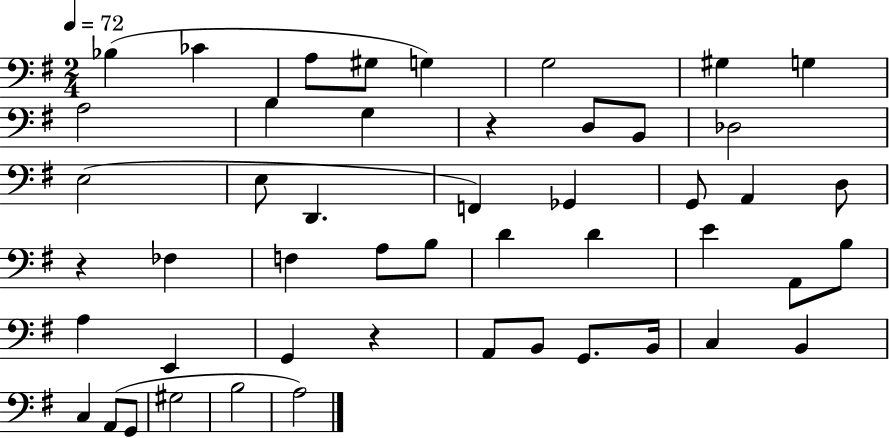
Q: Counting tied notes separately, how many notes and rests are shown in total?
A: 49